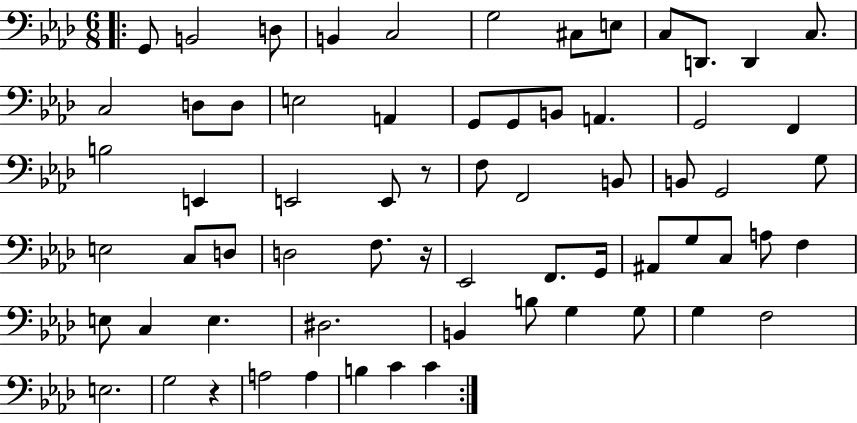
X:1
T:
M:6/8
L:1/8
K:Ab clef=bass
|: G,, =B,,4 =D, | =B,,2 C,4 | G,4 ^C, =E, | C, =D,,3/2 =D,,2 C,3/2 |
C,4 =D, =D, | =E,4 =A,,2 | G,, G,, =B,, =A,,3 | G,,4 F,,2 |
=B,4 =E,,2 | =E,,4 =E,, z | F, F,,4 =B,, | =B,, G,,4 G, |
=E,4 C, =D, | =D,4 F,3/2 z/2 | E,,4 F,,3/2 G,,/2 | ^A,, G, C, =A, F,2 |
=E, C,2 =E,3 | ^D,6 | =B,,2 =B, G,2 G, | G,2 F,4 |
=E,6 | G,4 z2 | =A,4 =A,2 | =B,2 C2 C2 :|